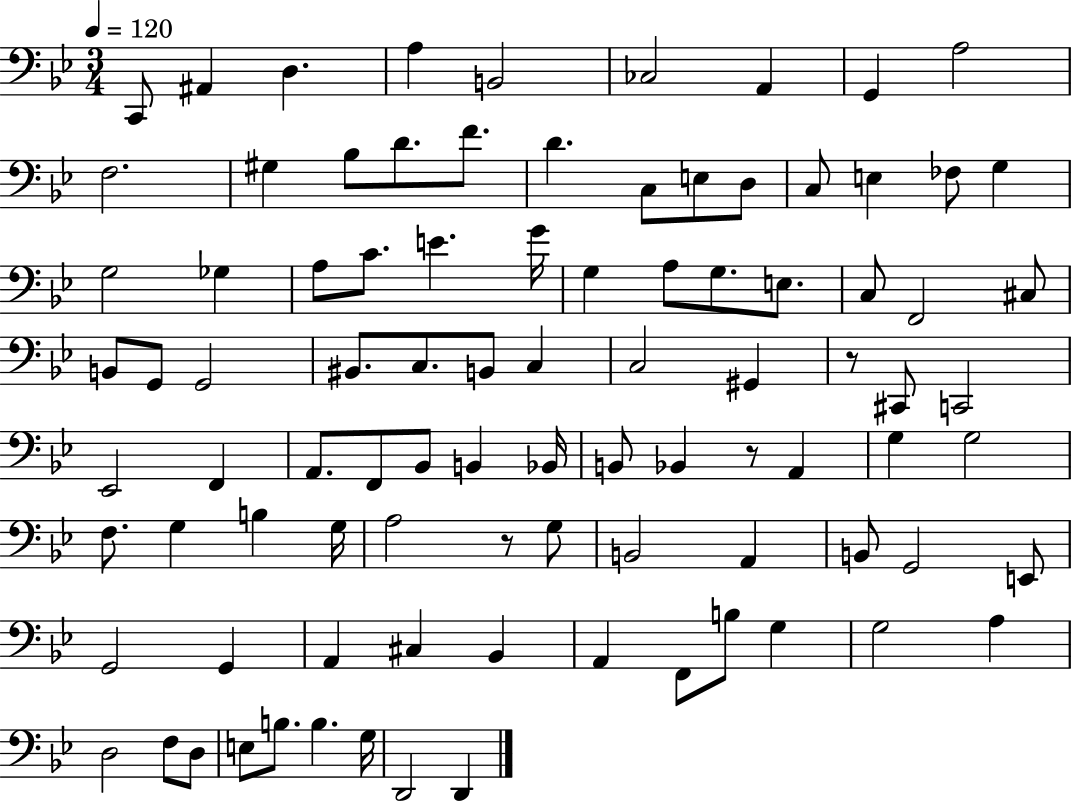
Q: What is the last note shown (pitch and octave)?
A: D2